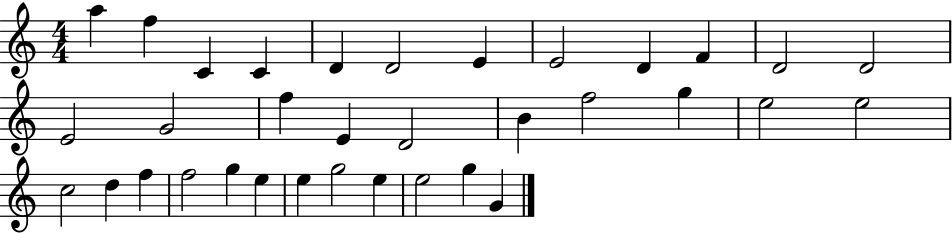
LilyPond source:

{
  \clef treble
  \numericTimeSignature
  \time 4/4
  \key c \major
  a''4 f''4 c'4 c'4 | d'4 d'2 e'4 | e'2 d'4 f'4 | d'2 d'2 | \break e'2 g'2 | f''4 e'4 d'2 | b'4 f''2 g''4 | e''2 e''2 | \break c''2 d''4 f''4 | f''2 g''4 e''4 | e''4 g''2 e''4 | e''2 g''4 g'4 | \break \bar "|."
}